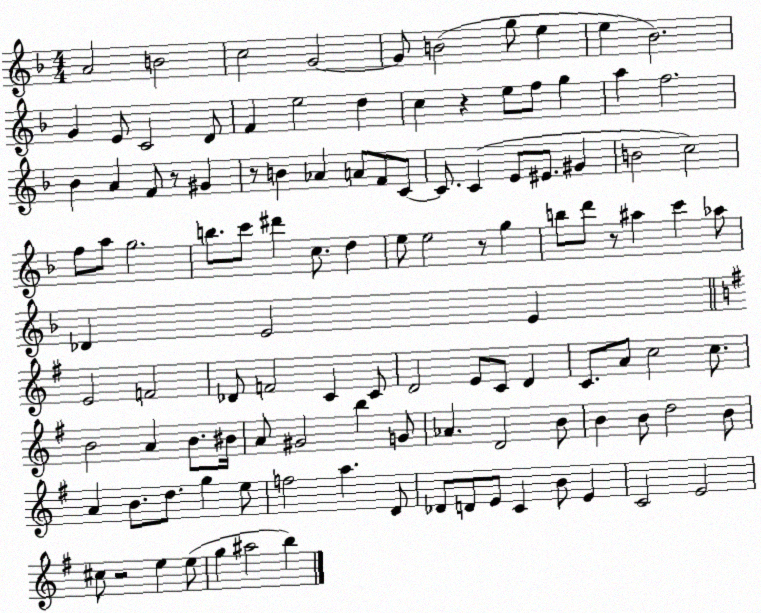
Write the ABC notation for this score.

X:1
T:
M:4/4
L:1/8
K:F
A4 =B4 | c4 G4- | G (=B4 g e2 | e2 B6) |
G2 E C4 D | F2 e4 d2 | c2 z2 e f g2 | a2 f6 |
B2 A2 F z ^G2 | z =B2 _A2 =A F C- | C3/2 (C2 E ^E3/2 ^G2 | =B4 c4) |
f a g6 | =b3/2 c' ^d'2 c3/2 =d2 | e e4 z g2 | =b d' z ^a2 c'2 _a |
_D2 E4 E2 ||
K:G
E4 =F4 | _D =F4 C2 C | D4 E C D2 | C3/2 A c4 c3/2 |
B4 A2 B3/2 ^B/2 | A ^G4 b2 =G | _A3 D4 B | B2 B d4 B |
A2 B3/2 d3/2 g2 e | =f4 a3 D | _D =D E C2 B E2 | C4 E4 |
^c z4 e2 (e | g2 ^a4 b2) |]